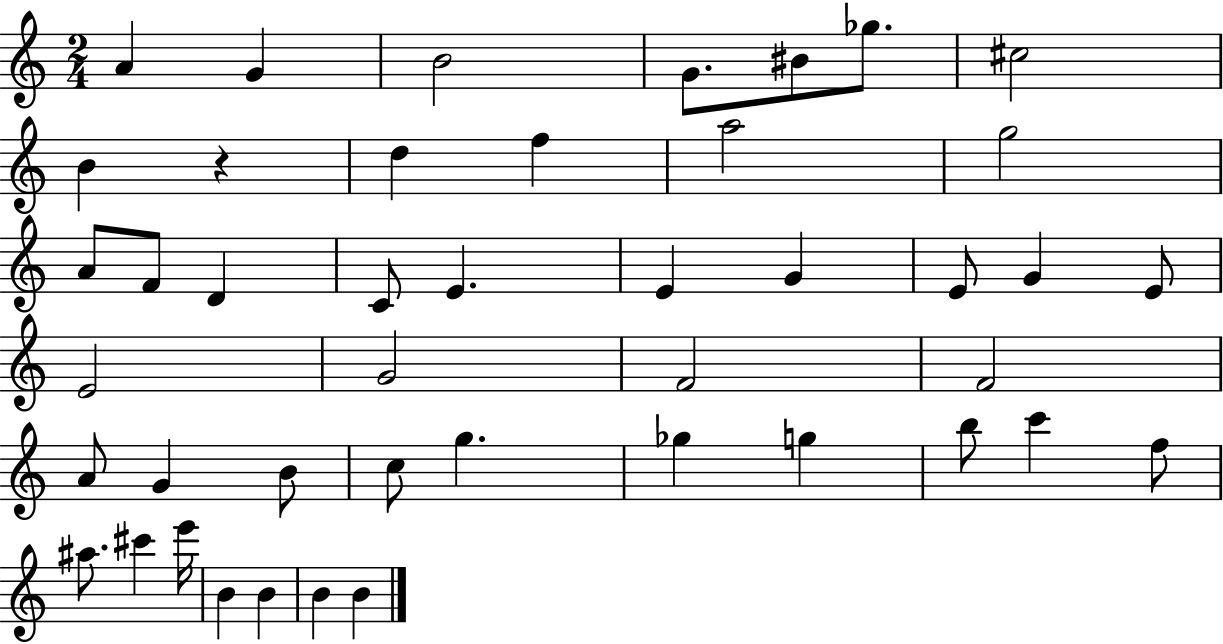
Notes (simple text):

A4/q G4/q B4/h G4/e. B#4/e Gb5/e. C#5/h B4/q R/q D5/q F5/q A5/h G5/h A4/e F4/e D4/q C4/e E4/q. E4/q G4/q E4/e G4/q E4/e E4/h G4/h F4/h F4/h A4/e G4/q B4/e C5/e G5/q. Gb5/q G5/q B5/e C6/q F5/e A#5/e. C#6/q E6/s B4/q B4/q B4/q B4/q